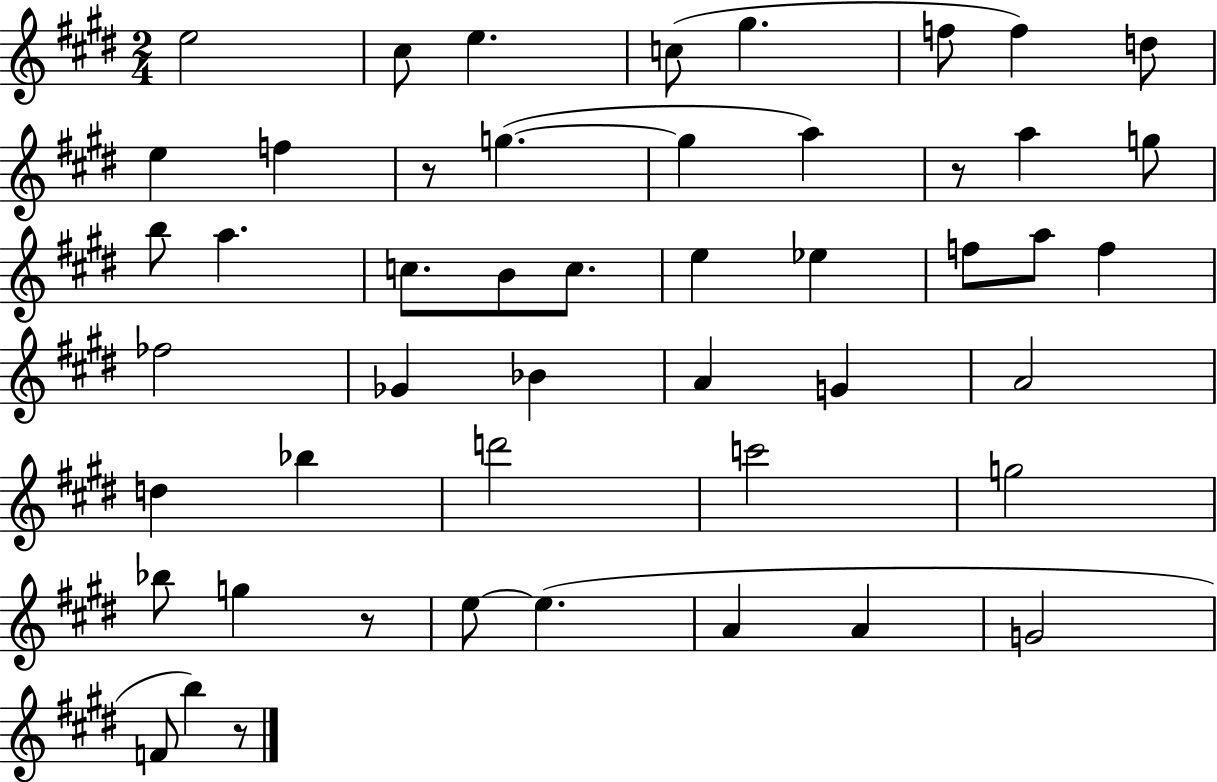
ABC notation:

X:1
T:
M:2/4
L:1/8
K:E
e4 | c e3 | (=c g3 | =f =f2) =d |
e2 =f2 | z (=g3- | =g2 a2) | z a2 =g |
b a3 | =c3/2 B =c3/2 | e2 _e2 | =f a =f2 |
_f4 | _G2 _B2 | A2 =G2 | A4 |
=d2 _b2 | =d'4 | =c'4 | =g4 |
_b =g2 z | e- (e3 | A2 A2 | =G4 |
=F b2) z |]